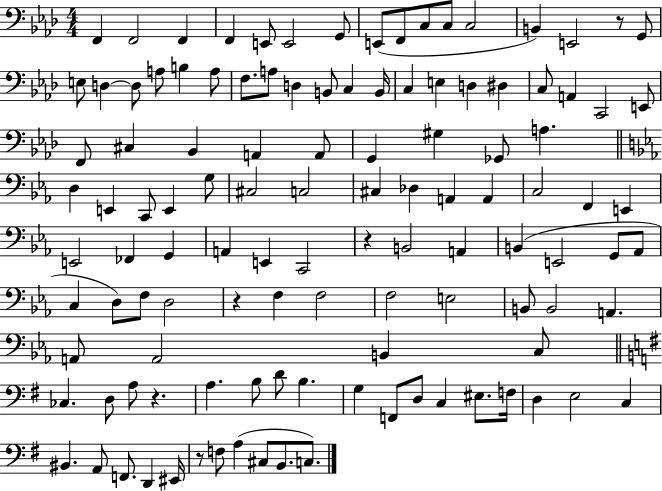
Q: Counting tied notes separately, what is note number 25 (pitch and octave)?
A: B2